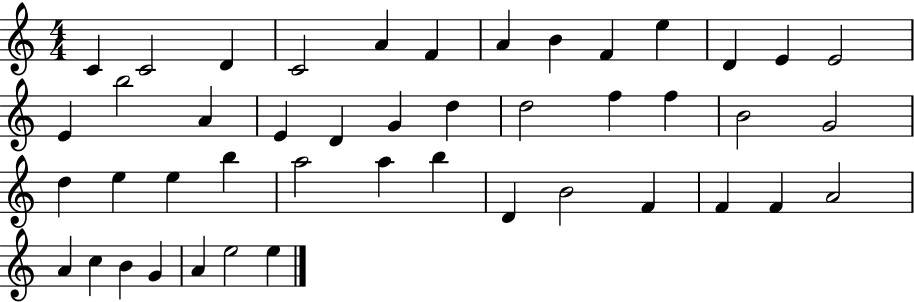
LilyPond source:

{
  \clef treble
  \numericTimeSignature
  \time 4/4
  \key c \major
  c'4 c'2 d'4 | c'2 a'4 f'4 | a'4 b'4 f'4 e''4 | d'4 e'4 e'2 | \break e'4 b''2 a'4 | e'4 d'4 g'4 d''4 | d''2 f''4 f''4 | b'2 g'2 | \break d''4 e''4 e''4 b''4 | a''2 a''4 b''4 | d'4 b'2 f'4 | f'4 f'4 a'2 | \break a'4 c''4 b'4 g'4 | a'4 e''2 e''4 | \bar "|."
}